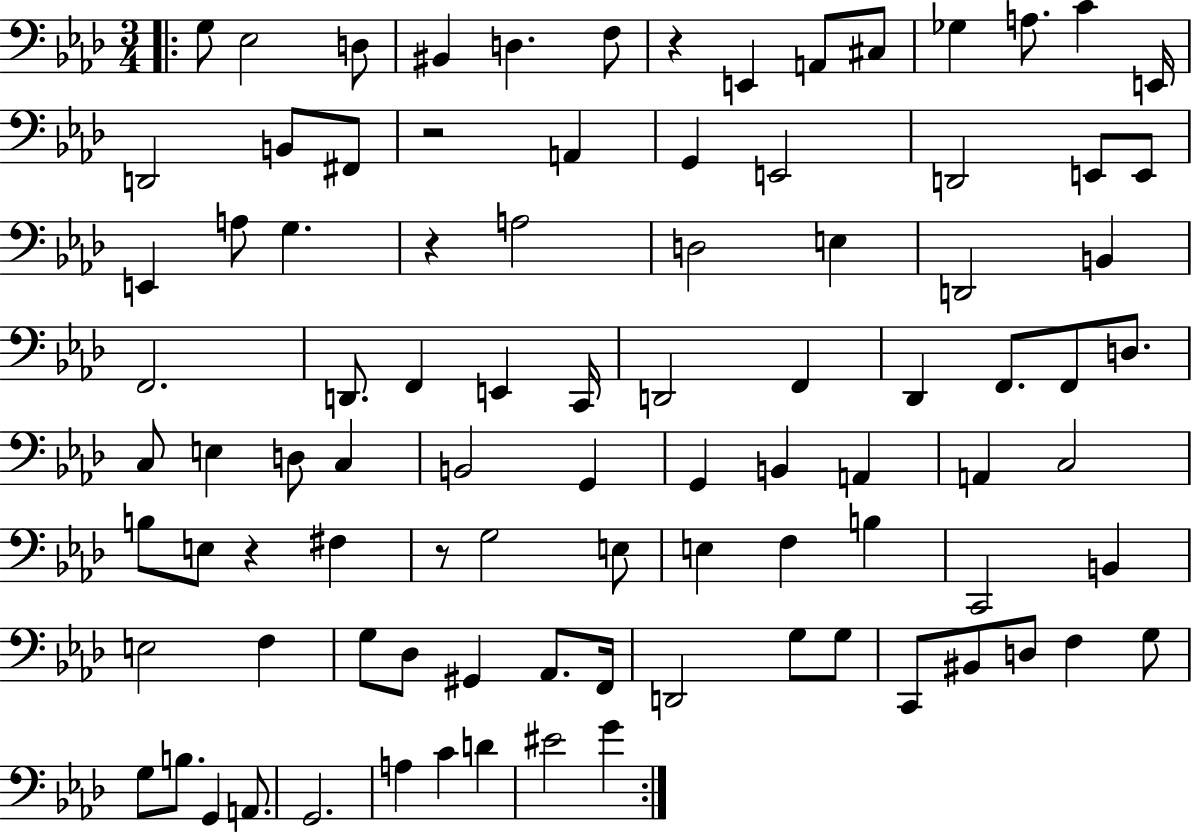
G3/e Eb3/h D3/e B#2/q D3/q. F3/e R/q E2/q A2/e C#3/e Gb3/q A3/e. C4/q E2/s D2/h B2/e F#2/e R/h A2/q G2/q E2/h D2/h E2/e E2/e E2/q A3/e G3/q. R/q A3/h D3/h E3/q D2/h B2/q F2/h. D2/e. F2/q E2/q C2/s D2/h F2/q Db2/q F2/e. F2/e D3/e. C3/e E3/q D3/e C3/q B2/h G2/q G2/q B2/q A2/q A2/q C3/h B3/e E3/e R/q F#3/q R/e G3/h E3/e E3/q F3/q B3/q C2/h B2/q E3/h F3/q G3/e Db3/e G#2/q Ab2/e. F2/s D2/h G3/e G3/e C2/e B#2/e D3/e F3/q G3/e G3/e B3/e. G2/q A2/e. G2/h. A3/q C4/q D4/q E#4/h G4/q